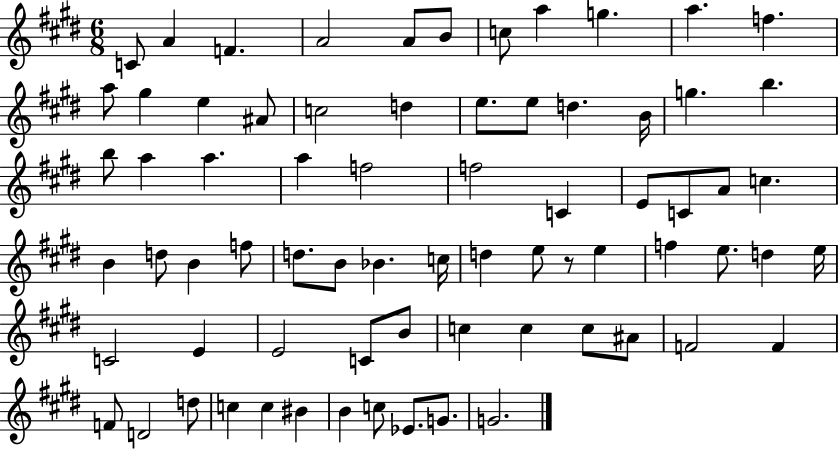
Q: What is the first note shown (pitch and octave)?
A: C4